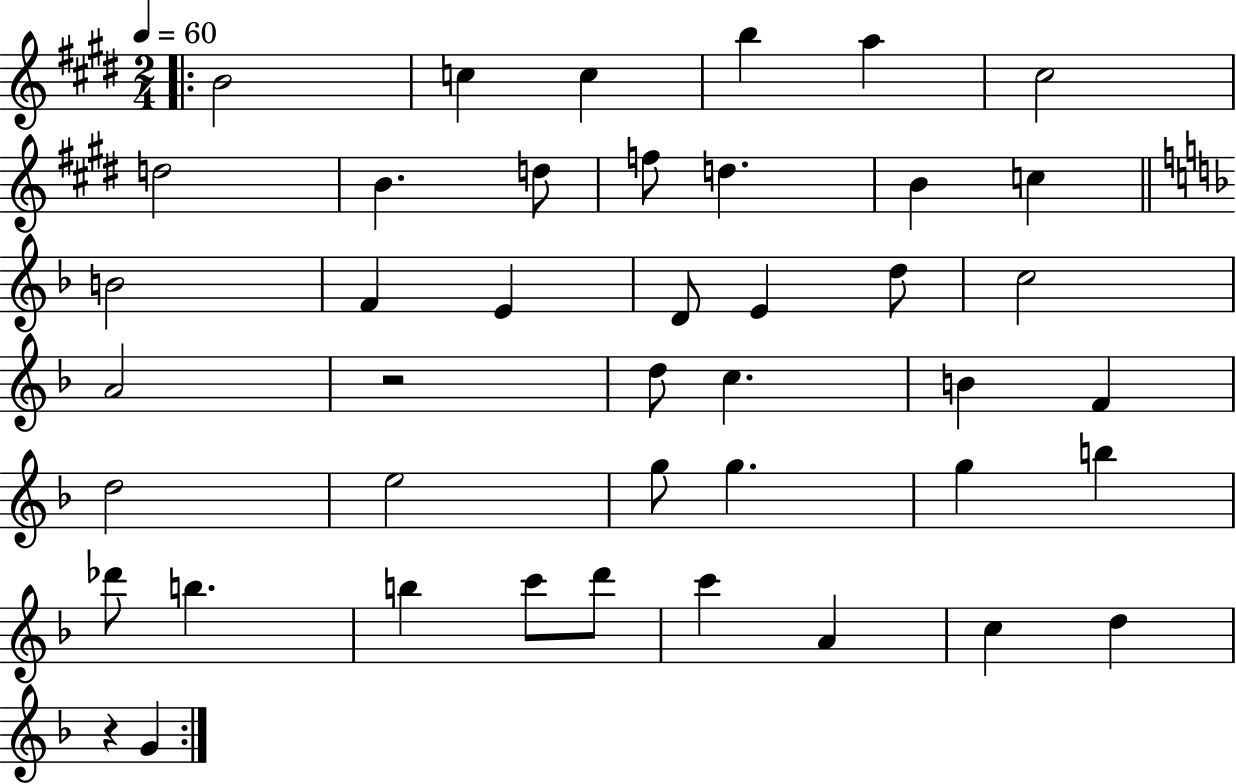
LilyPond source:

{
  \clef treble
  \numericTimeSignature
  \time 2/4
  \key e \major
  \tempo 4 = 60
  \repeat volta 2 { \bar ".|:" b'2 | c''4 c''4 | b''4 a''4 | cis''2 | \break d''2 | b'4. d''8 | f''8 d''4. | b'4 c''4 | \break \bar "||" \break \key f \major b'2 | f'4 e'4 | d'8 e'4 d''8 | c''2 | \break a'2 | r2 | d''8 c''4. | b'4 f'4 | \break d''2 | e''2 | g''8 g''4. | g''4 b''4 | \break des'''8 b''4. | b''4 c'''8 d'''8 | c'''4 a'4 | c''4 d''4 | \break r4 g'4 | }
}